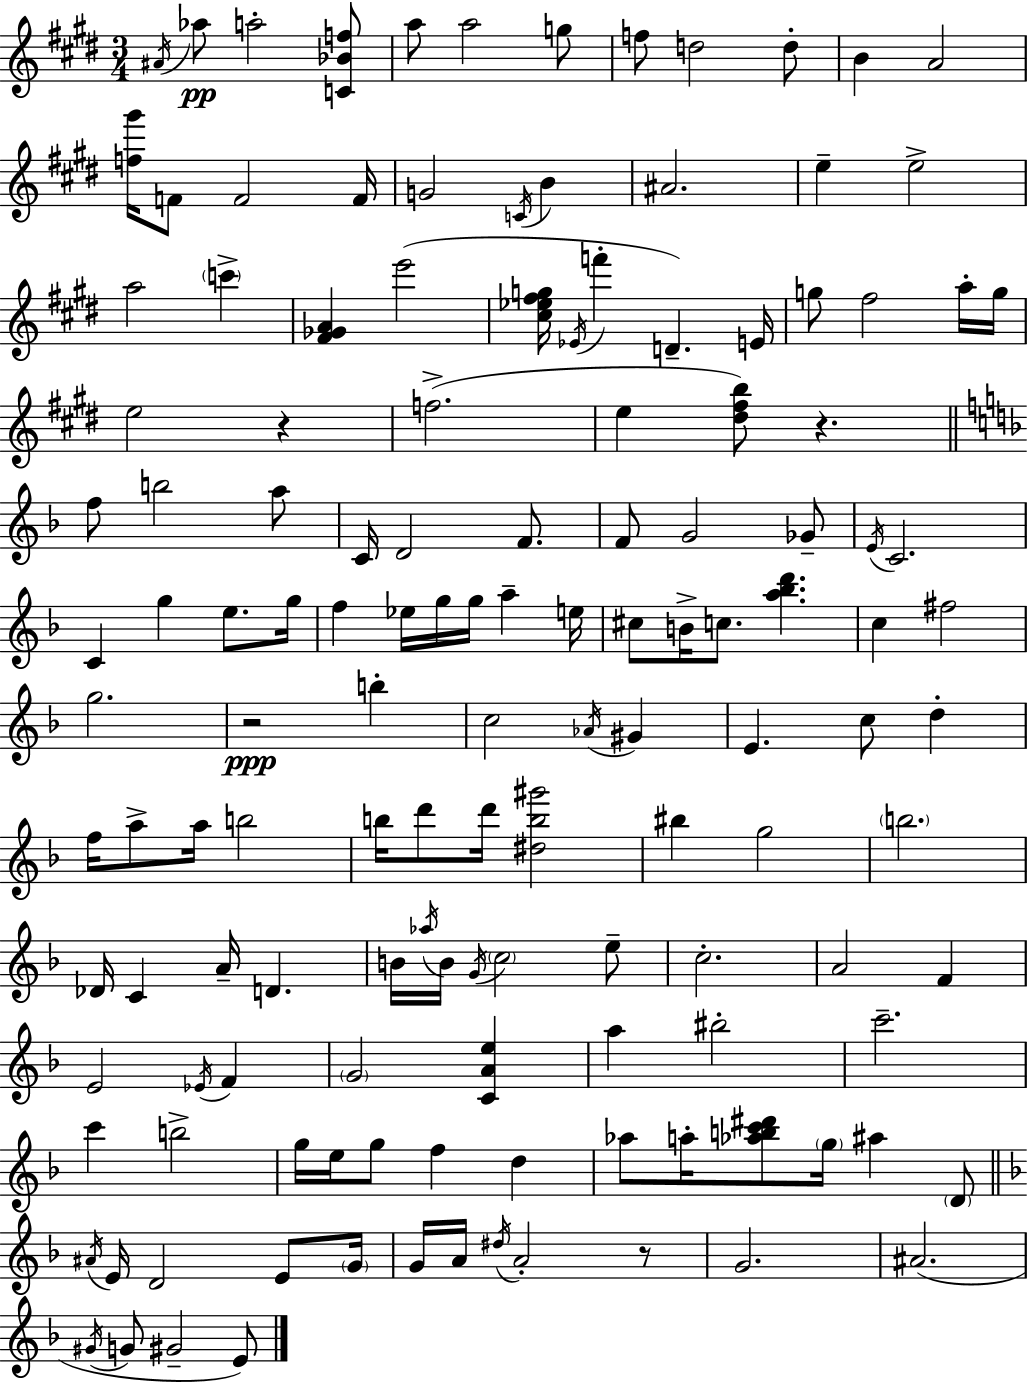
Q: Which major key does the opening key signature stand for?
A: E major